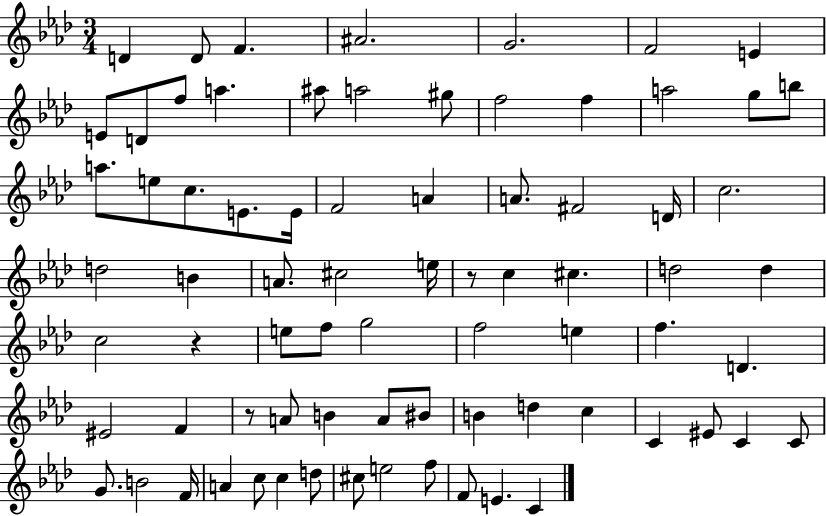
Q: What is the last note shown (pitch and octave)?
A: C4